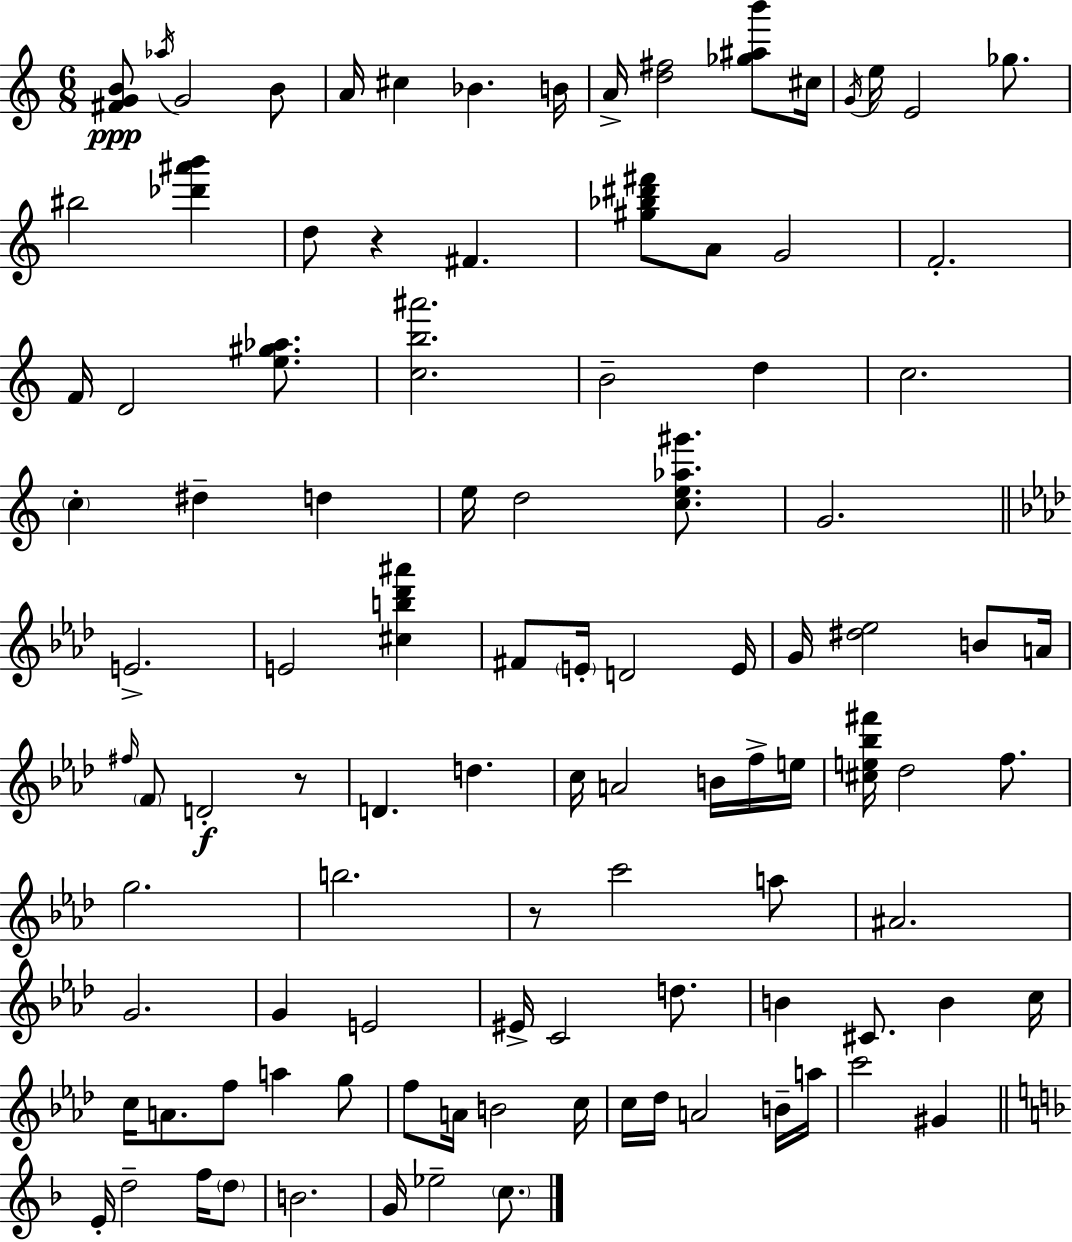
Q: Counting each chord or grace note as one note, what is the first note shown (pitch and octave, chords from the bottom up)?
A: [F#4,G4,B4]